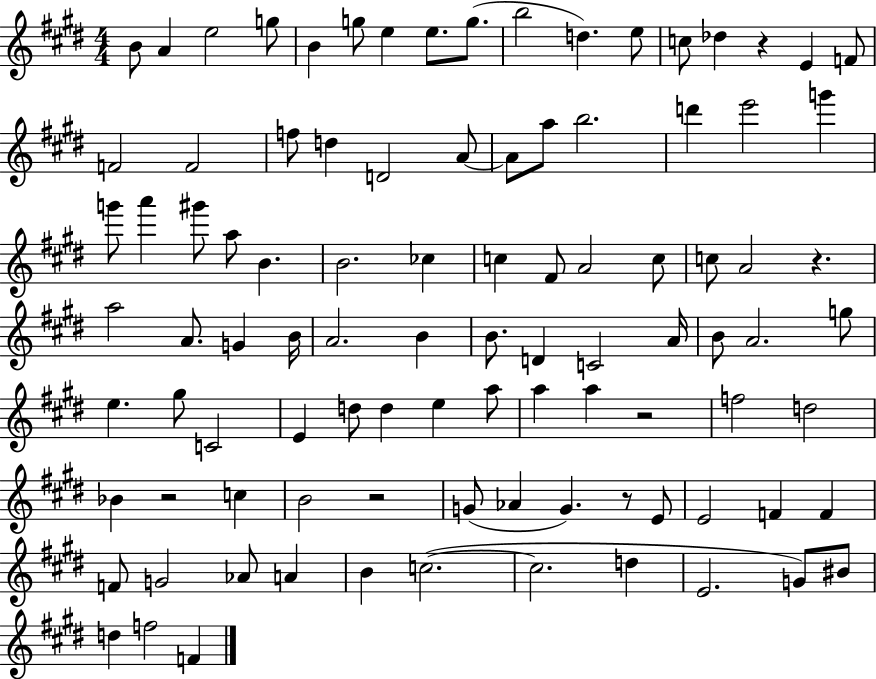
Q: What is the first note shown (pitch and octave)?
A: B4